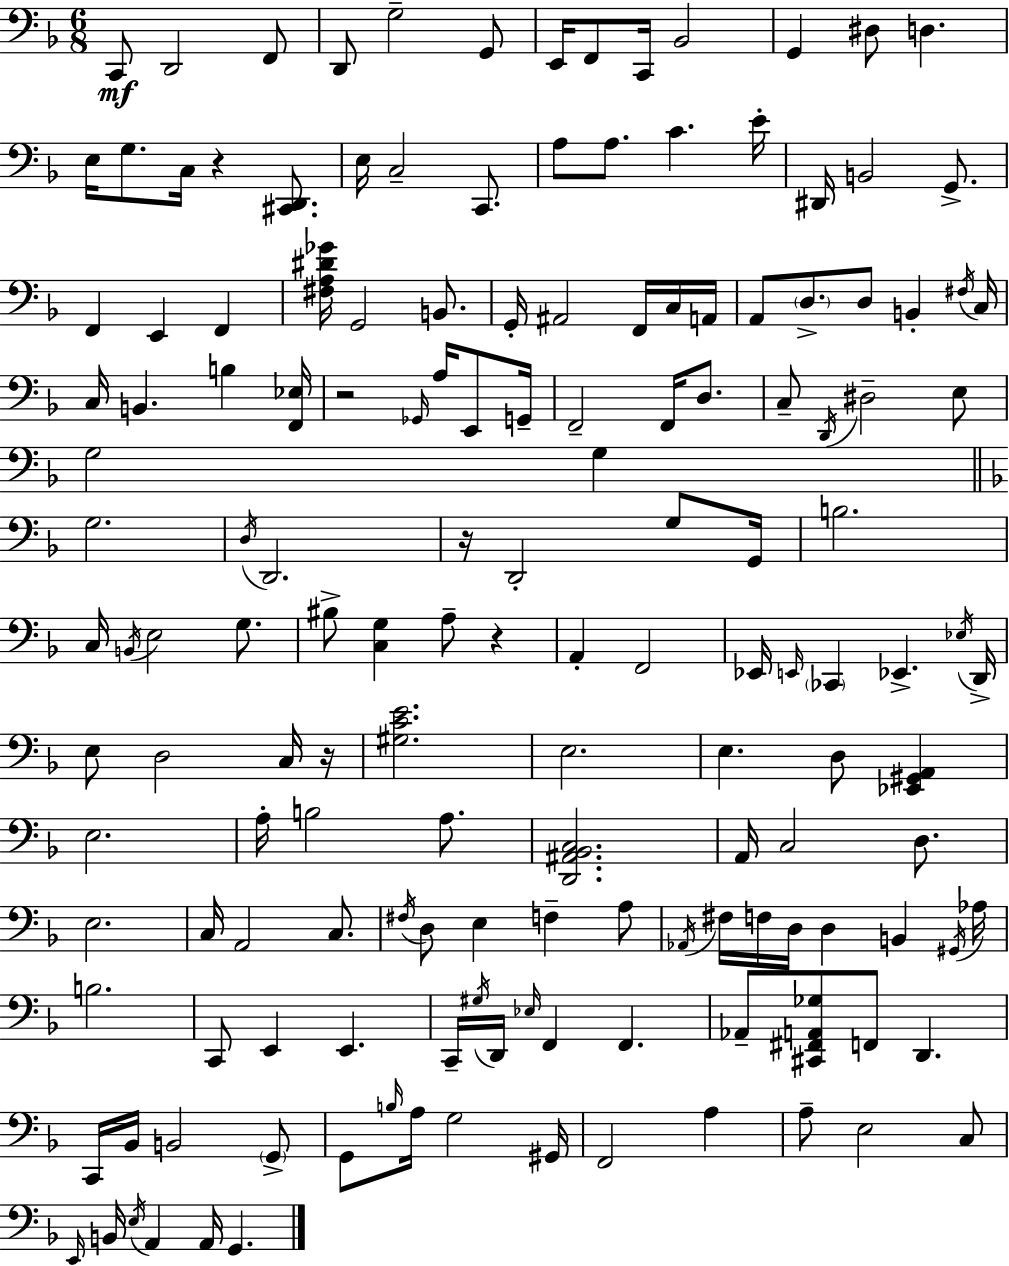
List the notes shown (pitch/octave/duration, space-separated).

C2/e D2/h F2/e D2/e G3/h G2/e E2/s F2/e C2/s Bb2/h G2/q D#3/e D3/q. E3/s G3/e. C3/s R/q [C#2,D2]/e. E3/s C3/h C2/e. A3/e A3/e. C4/q. E4/s D#2/s B2/h G2/e. F2/q E2/q F2/q [F#3,A3,D#4,Gb4]/s G2/h B2/e. G2/s A#2/h F2/s C3/s A2/s A2/e D3/e. D3/e B2/q {F#3/s} C3/s C3/s B2/q. B3/q [F2,Eb3]/s R/h {Gb2/s} A3/s E2/e G2/s F2/h F2/s D3/e. C3/e {D2/s} D#3/h E3/e G3/h G3/q G3/h. {D3/s} D2/h. R/s D2/h G3/e G2/s B3/h. C3/s {B2/s} E3/h G3/e. B#3/e [C3,G3]/q A3/e R/q A2/q F2/h Eb2/s {E2/s} Cb2/q Eb2/q. {Eb3/s} D2/s E3/e D3/h C3/s R/s [G#3,C4,E4]/h. E3/h. E3/q. D3/e [Eb2,G#2,A2]/q E3/h. A3/s B3/h A3/e. [D2,A#2,Bb2,C3]/h. A2/s C3/h D3/e. E3/h. C3/s A2/h C3/e. {F#3/s} D3/e E3/q F3/q A3/e {Ab2/s} F#3/s F3/s D3/s D3/q B2/q {G#2/s} Ab3/s B3/h. C2/e E2/q E2/q. C2/s {G#3/s} D2/s {Eb3/s} F2/q F2/q. Ab2/e [C#2,F#2,A2,Gb3]/e F2/e D2/q. C2/s Bb2/s B2/h G2/e G2/e {B3/s} A3/s G3/h G#2/s F2/h A3/q A3/e E3/h C3/e {E2/s} B2/s {E3/s} A2/q A2/s G2/q.